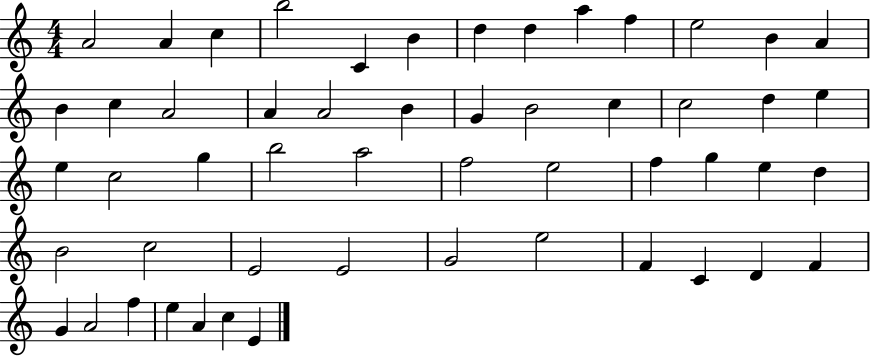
A4/h A4/q C5/q B5/h C4/q B4/q D5/q D5/q A5/q F5/q E5/h B4/q A4/q B4/q C5/q A4/h A4/q A4/h B4/q G4/q B4/h C5/q C5/h D5/q E5/q E5/q C5/h G5/q B5/h A5/h F5/h E5/h F5/q G5/q E5/q D5/q B4/h C5/h E4/h E4/h G4/h E5/h F4/q C4/q D4/q F4/q G4/q A4/h F5/q E5/q A4/q C5/q E4/q